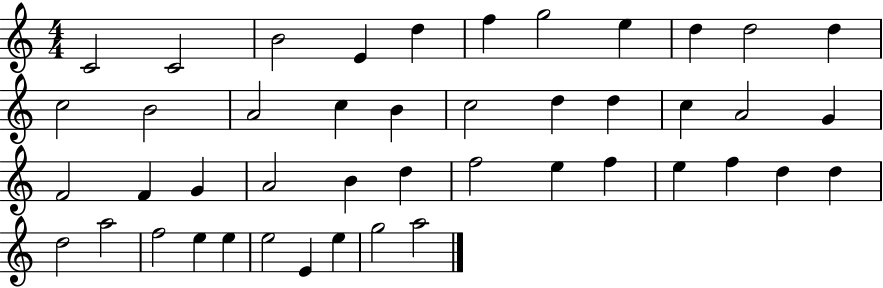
C4/h C4/h B4/h E4/q D5/q F5/q G5/h E5/q D5/q D5/h D5/q C5/h B4/h A4/h C5/q B4/q C5/h D5/q D5/q C5/q A4/h G4/q F4/h F4/q G4/q A4/h B4/q D5/q F5/h E5/q F5/q E5/q F5/q D5/q D5/q D5/h A5/h F5/h E5/q E5/q E5/h E4/q E5/q G5/h A5/h